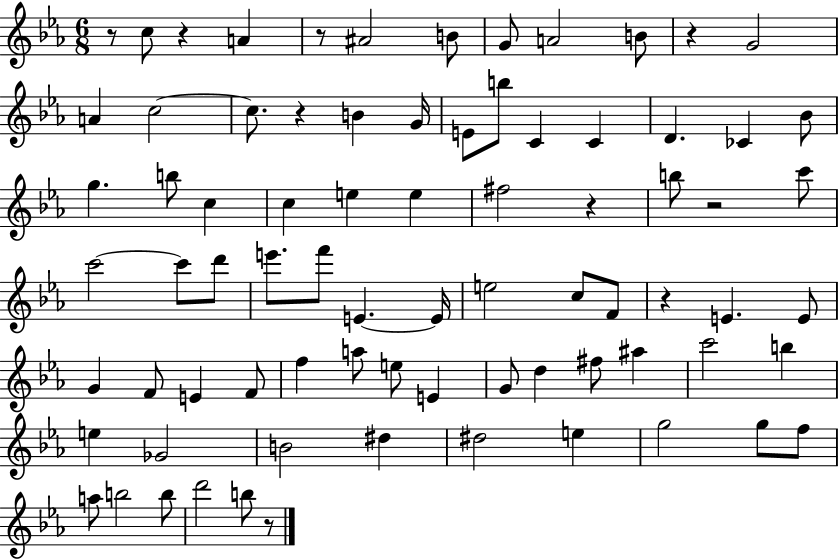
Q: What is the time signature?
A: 6/8